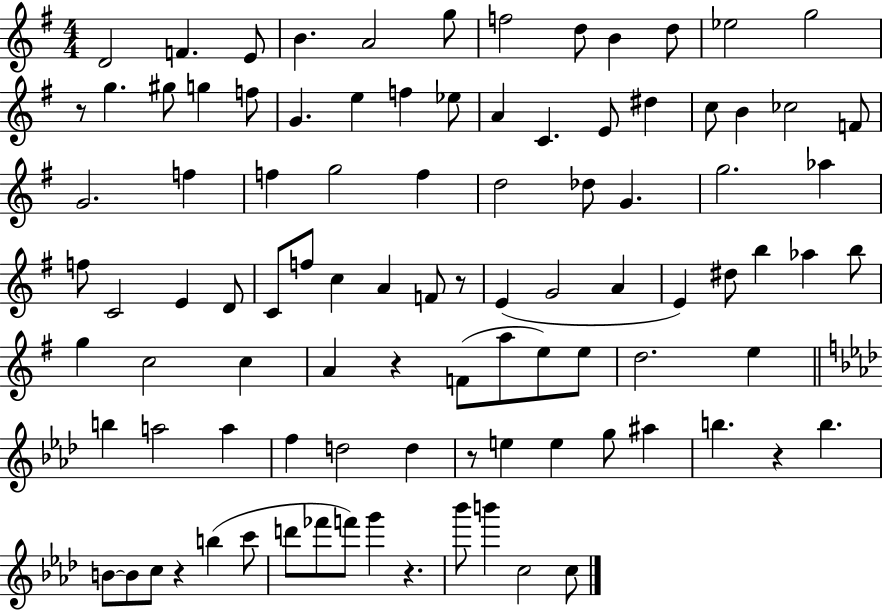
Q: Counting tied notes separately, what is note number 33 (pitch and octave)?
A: F5